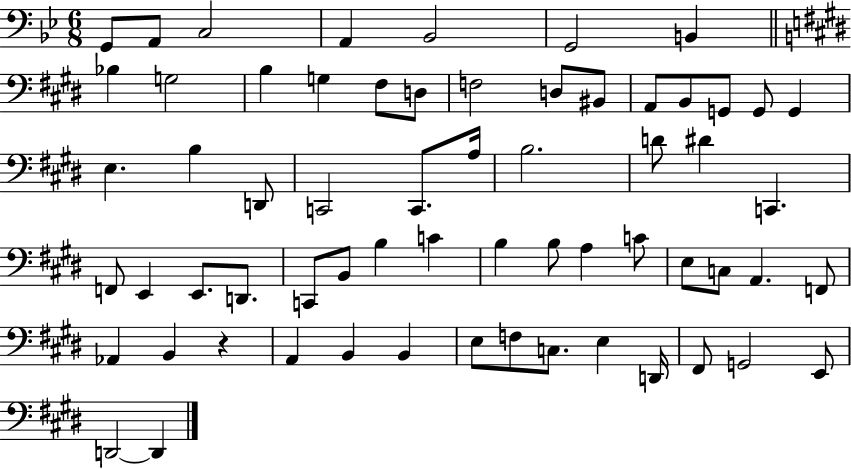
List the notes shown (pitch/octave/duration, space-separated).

G2/e A2/e C3/h A2/q Bb2/h G2/h B2/q Bb3/q G3/h B3/q G3/q F#3/e D3/e F3/h D3/e B#2/e A2/e B2/e G2/e G2/e G2/q E3/q. B3/q D2/e C2/h C2/e. A3/s B3/h. D4/e D#4/q C2/q. F2/e E2/q E2/e. D2/e. C2/e B2/e B3/q C4/q B3/q B3/e A3/q C4/e E3/e C3/e A2/q. F2/e Ab2/q B2/q R/q A2/q B2/q B2/q E3/e F3/e C3/e. E3/q D2/s F#2/e G2/h E2/e D2/h D2/q